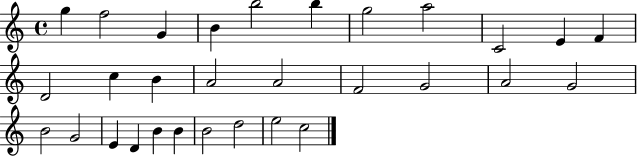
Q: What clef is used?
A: treble